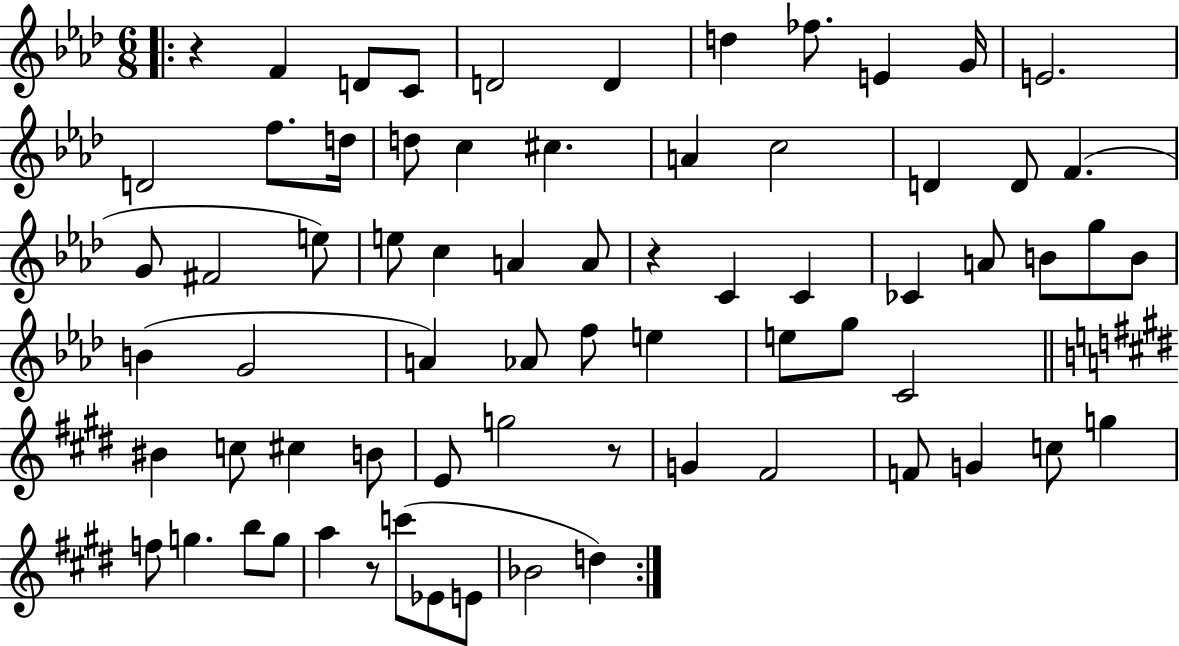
X:1
T:
M:6/8
L:1/8
K:Ab
|: z2 F2 =D C | =D4 =D2 | =d2 _f3/2 =E2 G/2 | =E6 |
=D4 f3/2 =d/2 | =d c2 ^c3 | =A2 c4 | =D2 =D (F3 |
G ^F4 =e) | =e c2 =A2 =A | z2 C2 C2 | _C2 =A =B g =B |
(=B2 G4 | =A2) _A f =e2 | =e g C4 ||
K:E
^B2 =c ^c2 =B | E =g4 z | =G2 F4 | =F =G2 =c =g2 |
=f =g3 b =g | a2 z (=c' _E =E | _B4 =d2) :|